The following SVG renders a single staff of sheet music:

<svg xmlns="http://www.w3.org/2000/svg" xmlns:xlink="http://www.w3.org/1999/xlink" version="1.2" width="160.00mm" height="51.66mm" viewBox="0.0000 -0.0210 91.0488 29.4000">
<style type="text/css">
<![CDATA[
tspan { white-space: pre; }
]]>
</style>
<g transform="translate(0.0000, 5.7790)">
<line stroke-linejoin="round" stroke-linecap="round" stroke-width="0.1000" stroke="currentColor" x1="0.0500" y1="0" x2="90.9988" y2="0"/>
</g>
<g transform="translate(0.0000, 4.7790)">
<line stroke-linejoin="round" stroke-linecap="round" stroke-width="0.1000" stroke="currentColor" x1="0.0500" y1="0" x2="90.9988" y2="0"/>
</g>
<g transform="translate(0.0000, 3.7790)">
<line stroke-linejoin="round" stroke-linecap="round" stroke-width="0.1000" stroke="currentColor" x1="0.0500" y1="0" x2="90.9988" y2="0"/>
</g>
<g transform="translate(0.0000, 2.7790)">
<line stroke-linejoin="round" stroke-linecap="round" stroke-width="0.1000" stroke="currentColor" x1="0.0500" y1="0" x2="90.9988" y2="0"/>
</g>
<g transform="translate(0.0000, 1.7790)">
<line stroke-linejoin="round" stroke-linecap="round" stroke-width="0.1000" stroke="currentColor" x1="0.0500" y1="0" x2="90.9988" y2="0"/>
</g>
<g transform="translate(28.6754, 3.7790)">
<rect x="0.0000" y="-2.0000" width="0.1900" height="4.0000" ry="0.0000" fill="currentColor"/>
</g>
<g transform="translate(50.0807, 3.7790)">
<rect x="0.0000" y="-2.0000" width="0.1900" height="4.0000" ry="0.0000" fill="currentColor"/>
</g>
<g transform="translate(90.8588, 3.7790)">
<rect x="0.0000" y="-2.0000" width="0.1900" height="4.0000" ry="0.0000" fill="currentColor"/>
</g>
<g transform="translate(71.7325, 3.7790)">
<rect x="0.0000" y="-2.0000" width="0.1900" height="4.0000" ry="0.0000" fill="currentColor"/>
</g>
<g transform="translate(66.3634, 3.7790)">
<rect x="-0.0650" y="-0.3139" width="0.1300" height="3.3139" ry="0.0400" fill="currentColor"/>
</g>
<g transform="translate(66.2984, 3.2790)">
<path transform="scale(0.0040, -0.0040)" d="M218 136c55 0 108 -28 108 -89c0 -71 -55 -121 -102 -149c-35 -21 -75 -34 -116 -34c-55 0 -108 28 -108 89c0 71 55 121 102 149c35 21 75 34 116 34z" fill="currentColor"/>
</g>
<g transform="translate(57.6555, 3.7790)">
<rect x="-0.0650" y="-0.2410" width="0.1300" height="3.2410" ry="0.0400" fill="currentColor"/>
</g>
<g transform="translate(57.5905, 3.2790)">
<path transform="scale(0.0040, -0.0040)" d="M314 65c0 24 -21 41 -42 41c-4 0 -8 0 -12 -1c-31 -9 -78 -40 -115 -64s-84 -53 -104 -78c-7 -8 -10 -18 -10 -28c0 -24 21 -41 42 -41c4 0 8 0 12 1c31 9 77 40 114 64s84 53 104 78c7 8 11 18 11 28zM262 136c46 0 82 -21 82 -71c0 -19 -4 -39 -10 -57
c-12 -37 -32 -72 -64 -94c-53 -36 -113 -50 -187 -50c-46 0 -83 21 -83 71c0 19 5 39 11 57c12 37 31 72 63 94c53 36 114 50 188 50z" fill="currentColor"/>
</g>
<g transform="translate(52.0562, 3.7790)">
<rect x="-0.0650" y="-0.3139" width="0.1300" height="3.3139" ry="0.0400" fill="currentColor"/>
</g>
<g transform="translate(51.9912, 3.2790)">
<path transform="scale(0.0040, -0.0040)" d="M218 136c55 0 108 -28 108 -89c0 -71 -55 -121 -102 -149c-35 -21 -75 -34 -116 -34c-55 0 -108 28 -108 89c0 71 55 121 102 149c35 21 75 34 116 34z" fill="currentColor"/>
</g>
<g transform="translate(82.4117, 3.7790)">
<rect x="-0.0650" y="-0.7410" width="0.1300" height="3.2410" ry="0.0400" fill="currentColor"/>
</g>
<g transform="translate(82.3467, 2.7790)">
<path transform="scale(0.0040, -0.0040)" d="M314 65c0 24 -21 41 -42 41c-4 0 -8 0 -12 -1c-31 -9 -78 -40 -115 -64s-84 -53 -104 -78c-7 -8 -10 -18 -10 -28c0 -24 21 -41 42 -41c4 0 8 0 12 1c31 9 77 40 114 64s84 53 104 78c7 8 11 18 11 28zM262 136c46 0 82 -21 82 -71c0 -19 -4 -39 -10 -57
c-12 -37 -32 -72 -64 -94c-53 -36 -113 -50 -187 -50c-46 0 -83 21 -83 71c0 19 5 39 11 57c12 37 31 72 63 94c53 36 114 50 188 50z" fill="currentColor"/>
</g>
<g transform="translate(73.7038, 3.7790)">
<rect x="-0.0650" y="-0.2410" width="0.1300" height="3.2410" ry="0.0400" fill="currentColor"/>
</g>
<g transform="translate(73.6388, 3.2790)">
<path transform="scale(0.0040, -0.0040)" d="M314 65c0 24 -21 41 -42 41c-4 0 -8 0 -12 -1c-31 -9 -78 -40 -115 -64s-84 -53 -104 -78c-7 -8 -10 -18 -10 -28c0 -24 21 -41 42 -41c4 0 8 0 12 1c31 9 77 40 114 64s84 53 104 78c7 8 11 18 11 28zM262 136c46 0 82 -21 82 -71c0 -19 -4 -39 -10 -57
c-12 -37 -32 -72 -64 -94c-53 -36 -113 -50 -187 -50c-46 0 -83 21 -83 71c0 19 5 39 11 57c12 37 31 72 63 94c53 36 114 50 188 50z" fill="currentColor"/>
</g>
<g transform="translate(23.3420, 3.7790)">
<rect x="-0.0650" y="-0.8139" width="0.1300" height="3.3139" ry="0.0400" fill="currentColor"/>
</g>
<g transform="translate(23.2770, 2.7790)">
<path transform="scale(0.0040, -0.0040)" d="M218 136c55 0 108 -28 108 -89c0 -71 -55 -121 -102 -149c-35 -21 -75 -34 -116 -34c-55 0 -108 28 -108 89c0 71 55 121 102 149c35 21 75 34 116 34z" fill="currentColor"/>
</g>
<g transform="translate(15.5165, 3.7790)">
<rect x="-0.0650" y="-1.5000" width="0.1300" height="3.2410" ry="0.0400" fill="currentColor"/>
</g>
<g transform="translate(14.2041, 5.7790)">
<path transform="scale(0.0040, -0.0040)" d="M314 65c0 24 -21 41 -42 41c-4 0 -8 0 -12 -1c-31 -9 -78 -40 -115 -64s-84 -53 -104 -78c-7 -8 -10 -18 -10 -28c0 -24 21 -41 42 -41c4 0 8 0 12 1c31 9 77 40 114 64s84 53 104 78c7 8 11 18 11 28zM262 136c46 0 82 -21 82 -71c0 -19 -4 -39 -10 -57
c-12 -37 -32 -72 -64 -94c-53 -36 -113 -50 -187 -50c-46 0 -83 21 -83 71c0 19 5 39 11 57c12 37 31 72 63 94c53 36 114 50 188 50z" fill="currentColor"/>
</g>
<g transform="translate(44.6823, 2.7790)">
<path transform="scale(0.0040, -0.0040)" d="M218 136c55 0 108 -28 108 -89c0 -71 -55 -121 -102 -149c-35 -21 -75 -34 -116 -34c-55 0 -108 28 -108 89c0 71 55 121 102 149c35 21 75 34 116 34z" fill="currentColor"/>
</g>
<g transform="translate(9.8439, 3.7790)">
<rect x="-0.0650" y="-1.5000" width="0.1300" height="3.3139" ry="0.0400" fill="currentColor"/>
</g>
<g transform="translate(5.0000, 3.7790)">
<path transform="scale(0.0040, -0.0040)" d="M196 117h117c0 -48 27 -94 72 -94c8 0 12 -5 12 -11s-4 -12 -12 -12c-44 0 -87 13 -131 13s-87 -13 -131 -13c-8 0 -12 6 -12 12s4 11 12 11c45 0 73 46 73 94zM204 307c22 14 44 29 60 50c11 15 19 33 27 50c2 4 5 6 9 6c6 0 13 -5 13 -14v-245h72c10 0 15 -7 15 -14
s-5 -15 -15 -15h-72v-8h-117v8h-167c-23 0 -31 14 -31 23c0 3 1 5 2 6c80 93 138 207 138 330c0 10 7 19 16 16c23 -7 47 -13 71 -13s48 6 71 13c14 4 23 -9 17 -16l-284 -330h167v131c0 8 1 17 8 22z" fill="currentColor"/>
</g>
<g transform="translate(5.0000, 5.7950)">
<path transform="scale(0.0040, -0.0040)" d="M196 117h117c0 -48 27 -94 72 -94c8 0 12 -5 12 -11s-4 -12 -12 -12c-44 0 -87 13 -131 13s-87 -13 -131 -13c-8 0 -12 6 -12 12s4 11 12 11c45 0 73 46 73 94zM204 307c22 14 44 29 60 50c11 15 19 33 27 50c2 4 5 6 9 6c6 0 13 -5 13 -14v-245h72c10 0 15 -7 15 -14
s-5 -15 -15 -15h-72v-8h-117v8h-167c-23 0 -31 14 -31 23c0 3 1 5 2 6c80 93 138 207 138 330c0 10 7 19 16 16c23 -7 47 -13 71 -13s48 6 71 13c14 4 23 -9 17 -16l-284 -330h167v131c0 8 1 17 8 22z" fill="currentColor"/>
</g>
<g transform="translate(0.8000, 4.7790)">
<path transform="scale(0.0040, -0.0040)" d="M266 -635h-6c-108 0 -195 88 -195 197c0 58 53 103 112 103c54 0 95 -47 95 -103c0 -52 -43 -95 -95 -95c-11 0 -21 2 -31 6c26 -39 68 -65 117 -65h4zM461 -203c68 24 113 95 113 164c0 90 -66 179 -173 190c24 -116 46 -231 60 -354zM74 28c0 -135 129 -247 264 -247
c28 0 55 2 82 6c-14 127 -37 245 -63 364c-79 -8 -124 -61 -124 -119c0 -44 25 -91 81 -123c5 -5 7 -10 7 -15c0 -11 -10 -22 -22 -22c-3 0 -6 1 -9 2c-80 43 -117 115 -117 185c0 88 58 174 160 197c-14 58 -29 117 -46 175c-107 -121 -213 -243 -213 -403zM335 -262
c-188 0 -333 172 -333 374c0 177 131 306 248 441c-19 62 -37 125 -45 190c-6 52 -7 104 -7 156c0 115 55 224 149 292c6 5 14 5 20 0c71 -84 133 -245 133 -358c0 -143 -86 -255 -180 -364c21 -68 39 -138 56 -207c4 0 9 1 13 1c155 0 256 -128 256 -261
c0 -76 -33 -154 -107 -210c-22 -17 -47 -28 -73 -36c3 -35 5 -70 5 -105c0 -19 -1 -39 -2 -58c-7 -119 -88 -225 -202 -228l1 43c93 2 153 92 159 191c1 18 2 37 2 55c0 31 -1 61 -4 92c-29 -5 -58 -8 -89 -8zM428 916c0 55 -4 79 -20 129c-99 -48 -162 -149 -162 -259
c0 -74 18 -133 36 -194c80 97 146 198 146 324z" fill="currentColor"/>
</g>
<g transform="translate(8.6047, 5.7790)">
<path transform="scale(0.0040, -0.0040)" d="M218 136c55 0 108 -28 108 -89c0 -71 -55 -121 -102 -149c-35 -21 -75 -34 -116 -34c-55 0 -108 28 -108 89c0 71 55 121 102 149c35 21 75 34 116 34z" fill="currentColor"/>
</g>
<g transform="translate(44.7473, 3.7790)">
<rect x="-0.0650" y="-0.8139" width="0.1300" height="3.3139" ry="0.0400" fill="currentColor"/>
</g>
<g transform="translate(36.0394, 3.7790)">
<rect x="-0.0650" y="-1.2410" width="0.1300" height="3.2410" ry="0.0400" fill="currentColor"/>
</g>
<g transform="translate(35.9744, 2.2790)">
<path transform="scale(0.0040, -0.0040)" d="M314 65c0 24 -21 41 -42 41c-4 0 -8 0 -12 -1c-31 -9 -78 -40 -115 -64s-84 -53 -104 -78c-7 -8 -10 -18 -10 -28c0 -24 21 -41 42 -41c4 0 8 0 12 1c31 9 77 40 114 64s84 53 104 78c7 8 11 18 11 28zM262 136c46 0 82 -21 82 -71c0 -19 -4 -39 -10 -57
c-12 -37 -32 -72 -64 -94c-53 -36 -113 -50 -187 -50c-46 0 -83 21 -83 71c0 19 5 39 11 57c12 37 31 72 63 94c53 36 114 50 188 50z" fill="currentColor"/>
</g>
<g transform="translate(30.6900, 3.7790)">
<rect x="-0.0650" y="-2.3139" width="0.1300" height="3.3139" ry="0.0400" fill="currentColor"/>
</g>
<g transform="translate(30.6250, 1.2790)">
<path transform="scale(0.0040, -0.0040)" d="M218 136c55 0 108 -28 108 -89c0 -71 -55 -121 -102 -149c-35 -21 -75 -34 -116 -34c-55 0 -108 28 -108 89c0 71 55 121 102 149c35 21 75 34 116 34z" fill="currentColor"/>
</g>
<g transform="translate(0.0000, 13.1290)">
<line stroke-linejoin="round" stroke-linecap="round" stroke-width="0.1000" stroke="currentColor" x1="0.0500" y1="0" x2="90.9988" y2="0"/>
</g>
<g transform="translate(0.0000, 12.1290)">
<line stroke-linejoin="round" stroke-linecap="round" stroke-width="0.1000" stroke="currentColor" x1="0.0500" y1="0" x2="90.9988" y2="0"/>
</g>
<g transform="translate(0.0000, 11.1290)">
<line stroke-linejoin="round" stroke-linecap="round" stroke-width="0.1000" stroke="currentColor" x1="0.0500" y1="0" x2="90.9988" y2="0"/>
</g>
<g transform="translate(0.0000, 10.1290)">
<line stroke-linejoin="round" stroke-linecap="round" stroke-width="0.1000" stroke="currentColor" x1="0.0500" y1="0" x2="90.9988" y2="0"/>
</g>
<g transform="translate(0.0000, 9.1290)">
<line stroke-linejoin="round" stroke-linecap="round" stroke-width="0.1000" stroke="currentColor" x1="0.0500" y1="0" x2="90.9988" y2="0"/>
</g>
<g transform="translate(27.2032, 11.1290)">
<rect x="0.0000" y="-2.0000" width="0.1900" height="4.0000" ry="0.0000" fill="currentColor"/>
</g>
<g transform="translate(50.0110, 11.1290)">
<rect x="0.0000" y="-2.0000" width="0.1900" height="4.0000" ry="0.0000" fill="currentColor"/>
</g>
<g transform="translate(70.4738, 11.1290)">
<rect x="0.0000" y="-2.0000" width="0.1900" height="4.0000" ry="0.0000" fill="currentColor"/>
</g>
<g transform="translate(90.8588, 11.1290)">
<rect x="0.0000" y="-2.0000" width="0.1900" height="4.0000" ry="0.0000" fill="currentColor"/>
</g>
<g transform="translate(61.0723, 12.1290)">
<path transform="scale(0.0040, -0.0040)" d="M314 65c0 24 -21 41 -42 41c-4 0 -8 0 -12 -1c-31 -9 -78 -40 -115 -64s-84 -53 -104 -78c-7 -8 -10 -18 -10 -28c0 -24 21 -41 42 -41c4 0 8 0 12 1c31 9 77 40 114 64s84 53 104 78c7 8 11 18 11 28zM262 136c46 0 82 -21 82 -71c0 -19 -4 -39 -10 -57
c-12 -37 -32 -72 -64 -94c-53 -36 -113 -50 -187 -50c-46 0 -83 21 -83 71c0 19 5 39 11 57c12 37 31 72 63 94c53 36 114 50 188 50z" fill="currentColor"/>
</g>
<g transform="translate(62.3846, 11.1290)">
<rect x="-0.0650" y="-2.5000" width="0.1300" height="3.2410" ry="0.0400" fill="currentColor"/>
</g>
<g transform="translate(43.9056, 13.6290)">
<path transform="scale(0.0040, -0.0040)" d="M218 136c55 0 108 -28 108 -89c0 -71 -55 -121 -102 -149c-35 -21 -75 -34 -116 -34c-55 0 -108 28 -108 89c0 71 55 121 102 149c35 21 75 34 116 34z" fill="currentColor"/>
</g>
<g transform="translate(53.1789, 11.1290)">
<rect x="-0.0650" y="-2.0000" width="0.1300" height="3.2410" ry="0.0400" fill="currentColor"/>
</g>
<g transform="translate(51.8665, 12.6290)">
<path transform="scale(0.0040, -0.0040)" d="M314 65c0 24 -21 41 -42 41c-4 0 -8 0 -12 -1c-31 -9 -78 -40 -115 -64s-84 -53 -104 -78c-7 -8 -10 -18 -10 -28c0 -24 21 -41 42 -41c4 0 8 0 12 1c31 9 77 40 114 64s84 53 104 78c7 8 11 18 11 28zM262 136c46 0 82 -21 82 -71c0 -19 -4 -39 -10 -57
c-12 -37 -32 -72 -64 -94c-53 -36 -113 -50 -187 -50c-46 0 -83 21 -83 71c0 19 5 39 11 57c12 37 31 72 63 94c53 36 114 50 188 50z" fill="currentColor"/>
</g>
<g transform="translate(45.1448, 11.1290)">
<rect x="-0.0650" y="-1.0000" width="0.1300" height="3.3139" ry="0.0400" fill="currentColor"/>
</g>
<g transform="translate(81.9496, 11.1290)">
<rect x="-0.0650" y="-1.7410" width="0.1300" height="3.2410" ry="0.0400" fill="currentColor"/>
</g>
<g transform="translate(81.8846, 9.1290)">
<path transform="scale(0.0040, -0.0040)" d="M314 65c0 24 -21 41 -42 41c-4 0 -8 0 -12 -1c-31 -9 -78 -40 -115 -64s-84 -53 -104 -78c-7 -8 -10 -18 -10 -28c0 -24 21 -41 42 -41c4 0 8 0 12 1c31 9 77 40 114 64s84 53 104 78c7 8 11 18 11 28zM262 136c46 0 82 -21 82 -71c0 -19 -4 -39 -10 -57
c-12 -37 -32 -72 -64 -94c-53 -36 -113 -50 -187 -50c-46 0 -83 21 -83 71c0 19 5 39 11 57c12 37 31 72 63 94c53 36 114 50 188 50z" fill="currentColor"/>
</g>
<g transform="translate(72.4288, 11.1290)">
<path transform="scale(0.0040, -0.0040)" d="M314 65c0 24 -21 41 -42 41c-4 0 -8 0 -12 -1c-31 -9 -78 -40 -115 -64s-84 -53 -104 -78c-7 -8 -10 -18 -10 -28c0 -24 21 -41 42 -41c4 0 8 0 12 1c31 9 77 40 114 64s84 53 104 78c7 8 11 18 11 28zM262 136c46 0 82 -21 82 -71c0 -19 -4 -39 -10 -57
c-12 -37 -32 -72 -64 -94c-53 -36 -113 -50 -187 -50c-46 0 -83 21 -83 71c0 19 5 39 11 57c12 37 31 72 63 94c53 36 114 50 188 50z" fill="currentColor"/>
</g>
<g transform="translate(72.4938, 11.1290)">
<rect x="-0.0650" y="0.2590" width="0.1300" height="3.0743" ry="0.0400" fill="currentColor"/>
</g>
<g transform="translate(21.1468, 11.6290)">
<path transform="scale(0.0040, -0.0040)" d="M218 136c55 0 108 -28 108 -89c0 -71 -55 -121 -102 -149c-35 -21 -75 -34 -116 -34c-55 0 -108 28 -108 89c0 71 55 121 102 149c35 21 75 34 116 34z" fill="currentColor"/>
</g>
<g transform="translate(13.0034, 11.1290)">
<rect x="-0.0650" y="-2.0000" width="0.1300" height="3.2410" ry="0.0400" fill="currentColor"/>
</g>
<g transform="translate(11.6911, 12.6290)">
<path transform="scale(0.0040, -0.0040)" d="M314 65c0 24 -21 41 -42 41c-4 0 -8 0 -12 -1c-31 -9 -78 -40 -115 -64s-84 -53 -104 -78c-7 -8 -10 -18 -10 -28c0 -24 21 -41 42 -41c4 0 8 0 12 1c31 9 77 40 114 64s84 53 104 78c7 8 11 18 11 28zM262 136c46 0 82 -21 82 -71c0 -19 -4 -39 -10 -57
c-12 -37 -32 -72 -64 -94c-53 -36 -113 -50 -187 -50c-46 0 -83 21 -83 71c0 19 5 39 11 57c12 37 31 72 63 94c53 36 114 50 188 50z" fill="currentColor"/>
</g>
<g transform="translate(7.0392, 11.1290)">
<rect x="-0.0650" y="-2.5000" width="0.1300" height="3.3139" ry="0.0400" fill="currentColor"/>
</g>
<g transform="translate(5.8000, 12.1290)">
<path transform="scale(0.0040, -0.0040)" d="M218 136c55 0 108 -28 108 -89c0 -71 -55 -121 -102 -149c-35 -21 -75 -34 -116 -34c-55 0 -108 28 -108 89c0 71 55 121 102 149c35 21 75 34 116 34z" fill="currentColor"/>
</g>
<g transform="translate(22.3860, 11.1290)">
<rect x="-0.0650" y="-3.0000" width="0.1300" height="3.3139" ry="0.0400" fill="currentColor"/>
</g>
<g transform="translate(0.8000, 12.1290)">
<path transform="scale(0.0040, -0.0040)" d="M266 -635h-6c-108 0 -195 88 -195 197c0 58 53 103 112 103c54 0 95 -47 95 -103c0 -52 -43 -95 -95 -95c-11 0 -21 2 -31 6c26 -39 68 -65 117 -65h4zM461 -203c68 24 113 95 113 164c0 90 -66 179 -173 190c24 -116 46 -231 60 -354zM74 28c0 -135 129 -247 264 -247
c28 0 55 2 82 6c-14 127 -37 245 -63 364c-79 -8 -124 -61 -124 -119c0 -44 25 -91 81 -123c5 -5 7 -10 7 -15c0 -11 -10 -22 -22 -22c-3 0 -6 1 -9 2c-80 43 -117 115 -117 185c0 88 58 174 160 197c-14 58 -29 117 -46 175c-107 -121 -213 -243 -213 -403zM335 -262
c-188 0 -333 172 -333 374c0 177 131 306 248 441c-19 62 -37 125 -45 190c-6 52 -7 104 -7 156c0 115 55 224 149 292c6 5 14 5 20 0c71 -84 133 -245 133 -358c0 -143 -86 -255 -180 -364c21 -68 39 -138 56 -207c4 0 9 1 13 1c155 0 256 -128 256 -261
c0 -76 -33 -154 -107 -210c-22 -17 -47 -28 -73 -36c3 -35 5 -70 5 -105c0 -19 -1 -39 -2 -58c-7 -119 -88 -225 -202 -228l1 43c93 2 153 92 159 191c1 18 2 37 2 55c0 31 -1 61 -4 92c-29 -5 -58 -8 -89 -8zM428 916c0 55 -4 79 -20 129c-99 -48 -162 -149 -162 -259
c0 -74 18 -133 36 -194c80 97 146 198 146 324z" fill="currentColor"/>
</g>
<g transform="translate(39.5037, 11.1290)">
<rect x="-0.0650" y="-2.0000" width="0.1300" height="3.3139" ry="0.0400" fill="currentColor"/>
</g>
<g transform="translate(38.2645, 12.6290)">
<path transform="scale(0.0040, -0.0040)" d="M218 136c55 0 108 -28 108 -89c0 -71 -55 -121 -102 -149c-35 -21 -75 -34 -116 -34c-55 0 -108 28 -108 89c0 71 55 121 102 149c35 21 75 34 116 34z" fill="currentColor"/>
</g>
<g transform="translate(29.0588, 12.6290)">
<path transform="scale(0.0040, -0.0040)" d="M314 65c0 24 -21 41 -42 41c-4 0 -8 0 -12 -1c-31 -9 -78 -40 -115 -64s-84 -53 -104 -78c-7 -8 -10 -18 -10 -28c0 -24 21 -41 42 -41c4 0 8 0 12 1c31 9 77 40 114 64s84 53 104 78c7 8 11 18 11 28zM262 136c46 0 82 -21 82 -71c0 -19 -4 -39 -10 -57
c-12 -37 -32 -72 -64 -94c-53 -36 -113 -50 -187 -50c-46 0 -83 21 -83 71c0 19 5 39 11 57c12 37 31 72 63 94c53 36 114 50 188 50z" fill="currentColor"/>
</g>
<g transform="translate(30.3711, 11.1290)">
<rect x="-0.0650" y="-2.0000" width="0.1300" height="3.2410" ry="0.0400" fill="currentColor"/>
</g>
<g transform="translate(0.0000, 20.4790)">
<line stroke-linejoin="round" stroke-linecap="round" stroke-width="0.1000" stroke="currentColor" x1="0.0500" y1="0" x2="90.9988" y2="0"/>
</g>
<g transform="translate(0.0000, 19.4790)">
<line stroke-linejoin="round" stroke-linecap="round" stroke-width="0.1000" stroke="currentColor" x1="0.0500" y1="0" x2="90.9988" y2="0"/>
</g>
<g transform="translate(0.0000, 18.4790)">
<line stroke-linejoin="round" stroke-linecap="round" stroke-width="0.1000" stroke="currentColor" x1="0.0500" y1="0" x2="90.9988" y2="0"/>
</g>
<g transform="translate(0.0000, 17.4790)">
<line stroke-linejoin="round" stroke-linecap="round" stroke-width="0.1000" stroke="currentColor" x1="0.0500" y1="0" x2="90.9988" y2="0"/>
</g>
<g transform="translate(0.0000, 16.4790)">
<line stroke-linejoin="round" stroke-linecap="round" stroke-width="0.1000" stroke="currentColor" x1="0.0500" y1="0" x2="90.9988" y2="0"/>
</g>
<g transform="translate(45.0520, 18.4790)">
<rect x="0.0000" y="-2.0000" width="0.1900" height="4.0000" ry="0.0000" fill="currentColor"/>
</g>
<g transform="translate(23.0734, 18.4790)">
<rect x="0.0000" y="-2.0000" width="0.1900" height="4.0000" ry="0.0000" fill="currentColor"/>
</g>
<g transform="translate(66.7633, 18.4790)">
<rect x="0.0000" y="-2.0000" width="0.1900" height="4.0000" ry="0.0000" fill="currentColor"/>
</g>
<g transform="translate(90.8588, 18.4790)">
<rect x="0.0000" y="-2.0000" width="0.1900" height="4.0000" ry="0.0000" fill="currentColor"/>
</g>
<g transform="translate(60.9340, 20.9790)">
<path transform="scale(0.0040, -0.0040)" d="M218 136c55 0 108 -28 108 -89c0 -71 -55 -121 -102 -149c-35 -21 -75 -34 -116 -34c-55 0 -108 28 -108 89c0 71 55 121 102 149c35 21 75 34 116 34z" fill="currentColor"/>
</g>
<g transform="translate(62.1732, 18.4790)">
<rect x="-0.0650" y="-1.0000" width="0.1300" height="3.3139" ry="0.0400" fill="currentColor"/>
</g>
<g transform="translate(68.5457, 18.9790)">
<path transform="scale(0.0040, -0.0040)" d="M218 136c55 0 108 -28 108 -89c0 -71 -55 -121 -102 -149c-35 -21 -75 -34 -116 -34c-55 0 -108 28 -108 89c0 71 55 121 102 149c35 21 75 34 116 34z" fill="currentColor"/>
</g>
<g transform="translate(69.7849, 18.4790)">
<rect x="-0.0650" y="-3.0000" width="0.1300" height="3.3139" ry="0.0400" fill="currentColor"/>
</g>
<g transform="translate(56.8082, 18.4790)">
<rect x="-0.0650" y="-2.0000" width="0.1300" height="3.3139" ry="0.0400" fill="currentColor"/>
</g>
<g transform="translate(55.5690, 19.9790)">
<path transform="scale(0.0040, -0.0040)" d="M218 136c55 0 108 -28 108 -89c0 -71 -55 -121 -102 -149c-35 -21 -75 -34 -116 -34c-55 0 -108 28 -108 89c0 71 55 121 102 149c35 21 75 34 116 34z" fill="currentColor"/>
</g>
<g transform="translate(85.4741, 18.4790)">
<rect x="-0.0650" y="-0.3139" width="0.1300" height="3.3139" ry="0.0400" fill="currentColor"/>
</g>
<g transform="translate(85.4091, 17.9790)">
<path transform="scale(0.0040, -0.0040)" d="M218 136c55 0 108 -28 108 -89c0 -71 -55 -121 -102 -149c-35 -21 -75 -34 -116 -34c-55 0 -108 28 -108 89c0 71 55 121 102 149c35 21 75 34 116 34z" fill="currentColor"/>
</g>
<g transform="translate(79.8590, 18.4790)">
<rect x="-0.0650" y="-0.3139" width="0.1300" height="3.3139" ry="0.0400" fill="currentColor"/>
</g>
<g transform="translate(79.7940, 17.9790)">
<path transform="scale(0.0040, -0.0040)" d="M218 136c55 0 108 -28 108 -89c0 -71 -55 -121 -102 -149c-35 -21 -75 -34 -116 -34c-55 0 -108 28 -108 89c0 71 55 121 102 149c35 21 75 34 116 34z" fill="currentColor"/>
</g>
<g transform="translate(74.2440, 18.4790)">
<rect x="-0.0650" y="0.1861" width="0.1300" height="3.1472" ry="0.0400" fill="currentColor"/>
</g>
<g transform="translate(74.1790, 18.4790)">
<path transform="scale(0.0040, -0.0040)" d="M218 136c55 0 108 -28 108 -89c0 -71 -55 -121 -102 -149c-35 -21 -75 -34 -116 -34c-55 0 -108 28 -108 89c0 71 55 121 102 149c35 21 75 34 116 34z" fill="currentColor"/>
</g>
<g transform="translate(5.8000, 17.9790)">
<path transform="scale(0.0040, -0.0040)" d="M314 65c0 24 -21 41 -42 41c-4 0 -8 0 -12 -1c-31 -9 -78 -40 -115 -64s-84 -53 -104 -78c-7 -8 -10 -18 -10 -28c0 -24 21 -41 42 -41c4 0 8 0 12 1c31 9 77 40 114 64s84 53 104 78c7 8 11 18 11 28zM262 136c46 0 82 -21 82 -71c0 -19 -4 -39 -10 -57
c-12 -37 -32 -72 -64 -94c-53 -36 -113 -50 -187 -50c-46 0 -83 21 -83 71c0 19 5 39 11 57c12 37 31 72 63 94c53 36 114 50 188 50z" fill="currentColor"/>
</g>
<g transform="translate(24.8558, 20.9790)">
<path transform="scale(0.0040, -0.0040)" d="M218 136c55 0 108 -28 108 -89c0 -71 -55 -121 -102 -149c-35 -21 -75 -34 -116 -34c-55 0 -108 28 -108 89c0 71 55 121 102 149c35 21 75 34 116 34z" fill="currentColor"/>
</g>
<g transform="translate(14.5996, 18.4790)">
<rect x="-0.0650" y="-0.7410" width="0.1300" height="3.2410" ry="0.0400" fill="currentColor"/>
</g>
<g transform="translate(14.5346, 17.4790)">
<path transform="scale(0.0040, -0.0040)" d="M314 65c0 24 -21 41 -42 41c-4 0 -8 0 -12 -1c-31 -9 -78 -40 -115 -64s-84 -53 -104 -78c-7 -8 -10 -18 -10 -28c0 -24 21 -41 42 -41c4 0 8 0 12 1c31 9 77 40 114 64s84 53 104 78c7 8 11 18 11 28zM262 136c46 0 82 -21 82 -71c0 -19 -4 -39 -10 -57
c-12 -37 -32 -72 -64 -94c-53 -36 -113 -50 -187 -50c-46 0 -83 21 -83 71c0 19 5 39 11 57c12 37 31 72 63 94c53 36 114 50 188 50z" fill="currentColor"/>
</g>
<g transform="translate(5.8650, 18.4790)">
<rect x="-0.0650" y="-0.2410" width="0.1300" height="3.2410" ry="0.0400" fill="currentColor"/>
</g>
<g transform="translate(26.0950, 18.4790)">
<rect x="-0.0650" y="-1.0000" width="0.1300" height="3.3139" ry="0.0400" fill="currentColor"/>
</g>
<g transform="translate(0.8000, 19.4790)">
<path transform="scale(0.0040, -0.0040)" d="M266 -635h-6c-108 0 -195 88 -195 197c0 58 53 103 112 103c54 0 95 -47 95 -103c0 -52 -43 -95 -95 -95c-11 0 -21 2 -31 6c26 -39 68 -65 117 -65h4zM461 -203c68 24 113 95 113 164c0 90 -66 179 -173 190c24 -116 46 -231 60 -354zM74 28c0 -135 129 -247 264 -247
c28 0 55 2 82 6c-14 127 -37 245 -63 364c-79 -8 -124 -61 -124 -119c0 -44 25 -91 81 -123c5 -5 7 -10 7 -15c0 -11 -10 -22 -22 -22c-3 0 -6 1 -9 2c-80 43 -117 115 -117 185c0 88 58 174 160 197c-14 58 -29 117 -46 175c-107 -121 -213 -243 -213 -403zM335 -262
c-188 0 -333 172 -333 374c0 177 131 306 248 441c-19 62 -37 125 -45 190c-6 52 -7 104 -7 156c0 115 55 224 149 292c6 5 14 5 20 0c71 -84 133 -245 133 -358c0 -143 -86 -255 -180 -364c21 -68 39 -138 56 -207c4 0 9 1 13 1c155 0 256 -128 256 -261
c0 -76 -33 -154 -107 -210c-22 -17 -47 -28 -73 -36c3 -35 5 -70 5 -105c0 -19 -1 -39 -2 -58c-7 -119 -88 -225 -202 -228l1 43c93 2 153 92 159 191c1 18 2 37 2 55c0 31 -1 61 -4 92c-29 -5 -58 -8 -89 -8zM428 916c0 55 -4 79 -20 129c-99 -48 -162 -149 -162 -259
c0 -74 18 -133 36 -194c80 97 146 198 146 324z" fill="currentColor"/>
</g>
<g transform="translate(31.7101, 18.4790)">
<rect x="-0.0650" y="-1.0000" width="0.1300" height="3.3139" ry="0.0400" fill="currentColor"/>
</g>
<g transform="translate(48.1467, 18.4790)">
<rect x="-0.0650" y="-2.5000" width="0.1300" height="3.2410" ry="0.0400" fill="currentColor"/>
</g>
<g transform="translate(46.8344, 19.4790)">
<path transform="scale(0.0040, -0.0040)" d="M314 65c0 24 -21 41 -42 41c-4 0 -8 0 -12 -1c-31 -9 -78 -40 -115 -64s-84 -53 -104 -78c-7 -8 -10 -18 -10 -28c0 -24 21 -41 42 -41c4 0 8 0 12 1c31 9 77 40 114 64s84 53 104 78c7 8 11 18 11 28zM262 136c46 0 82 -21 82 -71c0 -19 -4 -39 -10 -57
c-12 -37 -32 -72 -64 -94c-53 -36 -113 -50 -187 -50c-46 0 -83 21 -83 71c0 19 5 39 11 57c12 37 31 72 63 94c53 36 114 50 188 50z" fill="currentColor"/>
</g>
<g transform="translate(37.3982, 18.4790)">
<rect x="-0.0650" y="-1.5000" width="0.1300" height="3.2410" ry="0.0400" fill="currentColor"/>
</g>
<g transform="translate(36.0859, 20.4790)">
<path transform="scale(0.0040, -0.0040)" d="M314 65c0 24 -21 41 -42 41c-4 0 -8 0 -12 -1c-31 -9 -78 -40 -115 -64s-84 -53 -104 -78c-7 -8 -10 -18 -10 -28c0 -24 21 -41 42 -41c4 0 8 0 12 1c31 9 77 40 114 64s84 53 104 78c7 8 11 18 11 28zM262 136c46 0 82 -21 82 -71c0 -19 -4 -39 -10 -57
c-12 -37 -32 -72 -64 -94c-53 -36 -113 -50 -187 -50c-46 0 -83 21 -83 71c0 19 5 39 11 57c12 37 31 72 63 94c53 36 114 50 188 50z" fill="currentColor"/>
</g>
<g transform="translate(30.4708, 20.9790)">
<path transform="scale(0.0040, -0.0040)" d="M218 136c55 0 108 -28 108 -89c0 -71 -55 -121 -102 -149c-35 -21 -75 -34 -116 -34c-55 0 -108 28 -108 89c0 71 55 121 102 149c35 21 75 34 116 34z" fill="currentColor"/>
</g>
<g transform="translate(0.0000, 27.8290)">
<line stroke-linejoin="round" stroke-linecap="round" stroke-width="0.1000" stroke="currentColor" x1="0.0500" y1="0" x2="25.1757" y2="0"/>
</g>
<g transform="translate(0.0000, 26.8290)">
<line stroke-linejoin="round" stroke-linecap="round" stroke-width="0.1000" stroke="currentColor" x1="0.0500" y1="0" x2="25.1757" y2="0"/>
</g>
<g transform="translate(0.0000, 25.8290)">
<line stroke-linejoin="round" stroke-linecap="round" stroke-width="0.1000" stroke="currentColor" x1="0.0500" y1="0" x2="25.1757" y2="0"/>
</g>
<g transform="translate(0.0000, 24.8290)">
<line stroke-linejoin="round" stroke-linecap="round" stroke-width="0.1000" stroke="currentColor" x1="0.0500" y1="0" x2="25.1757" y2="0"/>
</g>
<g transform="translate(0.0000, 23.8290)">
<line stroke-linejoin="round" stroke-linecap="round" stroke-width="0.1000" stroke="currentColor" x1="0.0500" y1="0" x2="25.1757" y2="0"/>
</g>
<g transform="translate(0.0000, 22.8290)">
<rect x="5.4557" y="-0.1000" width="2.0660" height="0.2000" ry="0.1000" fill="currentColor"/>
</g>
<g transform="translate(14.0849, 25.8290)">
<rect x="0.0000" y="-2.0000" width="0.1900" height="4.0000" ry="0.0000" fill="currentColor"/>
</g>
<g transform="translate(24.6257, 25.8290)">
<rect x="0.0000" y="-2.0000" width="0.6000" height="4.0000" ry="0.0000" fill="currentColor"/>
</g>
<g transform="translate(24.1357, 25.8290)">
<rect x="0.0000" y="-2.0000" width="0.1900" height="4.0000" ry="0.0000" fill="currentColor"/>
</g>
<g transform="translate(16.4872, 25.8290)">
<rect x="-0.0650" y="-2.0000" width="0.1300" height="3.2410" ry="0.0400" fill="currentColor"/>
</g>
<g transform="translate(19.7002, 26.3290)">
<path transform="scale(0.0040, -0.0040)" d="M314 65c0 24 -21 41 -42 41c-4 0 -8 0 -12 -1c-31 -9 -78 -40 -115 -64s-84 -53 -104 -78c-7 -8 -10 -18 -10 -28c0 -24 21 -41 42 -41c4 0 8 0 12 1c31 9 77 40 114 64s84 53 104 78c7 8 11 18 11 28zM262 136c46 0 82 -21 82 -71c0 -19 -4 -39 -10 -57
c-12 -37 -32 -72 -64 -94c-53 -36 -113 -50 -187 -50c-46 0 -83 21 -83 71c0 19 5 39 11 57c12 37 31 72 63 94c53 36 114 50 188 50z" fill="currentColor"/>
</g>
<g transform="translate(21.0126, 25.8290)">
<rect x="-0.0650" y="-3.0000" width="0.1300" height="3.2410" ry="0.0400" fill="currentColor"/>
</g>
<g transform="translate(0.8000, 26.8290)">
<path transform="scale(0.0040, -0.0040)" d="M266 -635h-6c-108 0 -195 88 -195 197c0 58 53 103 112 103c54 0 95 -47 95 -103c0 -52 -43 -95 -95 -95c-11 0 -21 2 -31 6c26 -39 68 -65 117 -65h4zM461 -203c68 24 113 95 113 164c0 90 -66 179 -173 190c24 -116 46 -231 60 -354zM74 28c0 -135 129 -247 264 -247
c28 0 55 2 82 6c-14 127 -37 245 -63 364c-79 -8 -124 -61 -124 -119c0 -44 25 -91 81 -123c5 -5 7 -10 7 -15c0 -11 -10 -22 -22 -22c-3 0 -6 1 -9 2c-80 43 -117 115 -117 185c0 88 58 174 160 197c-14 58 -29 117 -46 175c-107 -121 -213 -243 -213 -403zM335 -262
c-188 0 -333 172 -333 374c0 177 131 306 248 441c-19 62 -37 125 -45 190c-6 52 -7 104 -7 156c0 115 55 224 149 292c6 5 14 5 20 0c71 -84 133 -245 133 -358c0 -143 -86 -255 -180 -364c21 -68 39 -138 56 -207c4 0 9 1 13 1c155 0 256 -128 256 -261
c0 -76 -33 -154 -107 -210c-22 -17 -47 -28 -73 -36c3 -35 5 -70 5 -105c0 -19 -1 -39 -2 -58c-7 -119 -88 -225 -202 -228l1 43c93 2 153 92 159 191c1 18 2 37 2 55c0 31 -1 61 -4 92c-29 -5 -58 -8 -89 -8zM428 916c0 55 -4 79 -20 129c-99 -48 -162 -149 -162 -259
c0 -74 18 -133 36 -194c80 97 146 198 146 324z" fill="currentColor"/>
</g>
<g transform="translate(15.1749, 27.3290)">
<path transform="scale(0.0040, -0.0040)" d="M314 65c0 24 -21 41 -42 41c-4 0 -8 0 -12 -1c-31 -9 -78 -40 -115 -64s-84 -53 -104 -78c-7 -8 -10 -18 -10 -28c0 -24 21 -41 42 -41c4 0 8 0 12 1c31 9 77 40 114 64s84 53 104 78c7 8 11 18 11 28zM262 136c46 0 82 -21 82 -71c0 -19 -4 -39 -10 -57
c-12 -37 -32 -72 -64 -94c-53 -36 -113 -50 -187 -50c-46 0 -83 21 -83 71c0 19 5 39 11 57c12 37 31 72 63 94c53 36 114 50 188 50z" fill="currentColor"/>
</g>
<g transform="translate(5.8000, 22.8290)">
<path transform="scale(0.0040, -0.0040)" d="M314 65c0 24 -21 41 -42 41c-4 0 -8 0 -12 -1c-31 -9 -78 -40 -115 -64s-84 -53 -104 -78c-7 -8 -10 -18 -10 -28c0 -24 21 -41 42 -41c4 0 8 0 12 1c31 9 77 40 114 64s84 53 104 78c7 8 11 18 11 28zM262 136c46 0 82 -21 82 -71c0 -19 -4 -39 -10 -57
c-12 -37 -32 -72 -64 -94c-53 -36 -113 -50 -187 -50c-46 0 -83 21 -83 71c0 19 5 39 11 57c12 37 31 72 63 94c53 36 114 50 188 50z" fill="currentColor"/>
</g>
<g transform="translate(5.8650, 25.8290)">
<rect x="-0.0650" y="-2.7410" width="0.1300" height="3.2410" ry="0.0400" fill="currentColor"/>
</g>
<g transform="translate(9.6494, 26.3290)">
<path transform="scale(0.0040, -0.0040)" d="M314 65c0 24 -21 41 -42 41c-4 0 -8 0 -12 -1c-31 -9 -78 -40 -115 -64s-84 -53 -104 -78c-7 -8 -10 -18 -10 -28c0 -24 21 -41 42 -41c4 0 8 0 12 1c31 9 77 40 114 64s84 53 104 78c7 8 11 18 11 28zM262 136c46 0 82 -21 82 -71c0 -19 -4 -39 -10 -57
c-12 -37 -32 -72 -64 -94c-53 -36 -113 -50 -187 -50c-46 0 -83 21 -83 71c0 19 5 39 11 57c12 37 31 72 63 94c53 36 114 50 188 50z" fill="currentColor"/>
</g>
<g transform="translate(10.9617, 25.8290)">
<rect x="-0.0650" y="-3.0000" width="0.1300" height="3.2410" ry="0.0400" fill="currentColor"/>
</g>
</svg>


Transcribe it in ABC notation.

X:1
T:
M:4/4
L:1/8
K:C
E2 E4 d2 | g2 e4 d2 | c2 c4 c2 | c4 d4 |
G2 F4 A2 | F4 F2 D2 | F4 G4 | B4 f4 |
c4 d4 | D2 D2 E4 | G4 F2 D2 | A2 B2 c2 c2 |
a4 A4 | F4 A4 |]